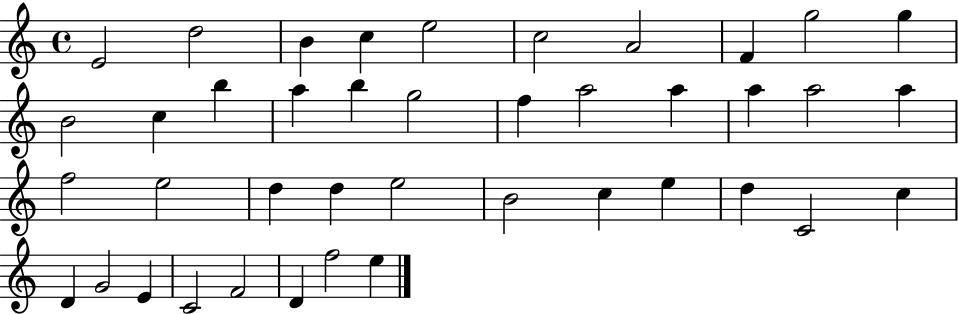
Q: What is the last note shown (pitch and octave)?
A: E5